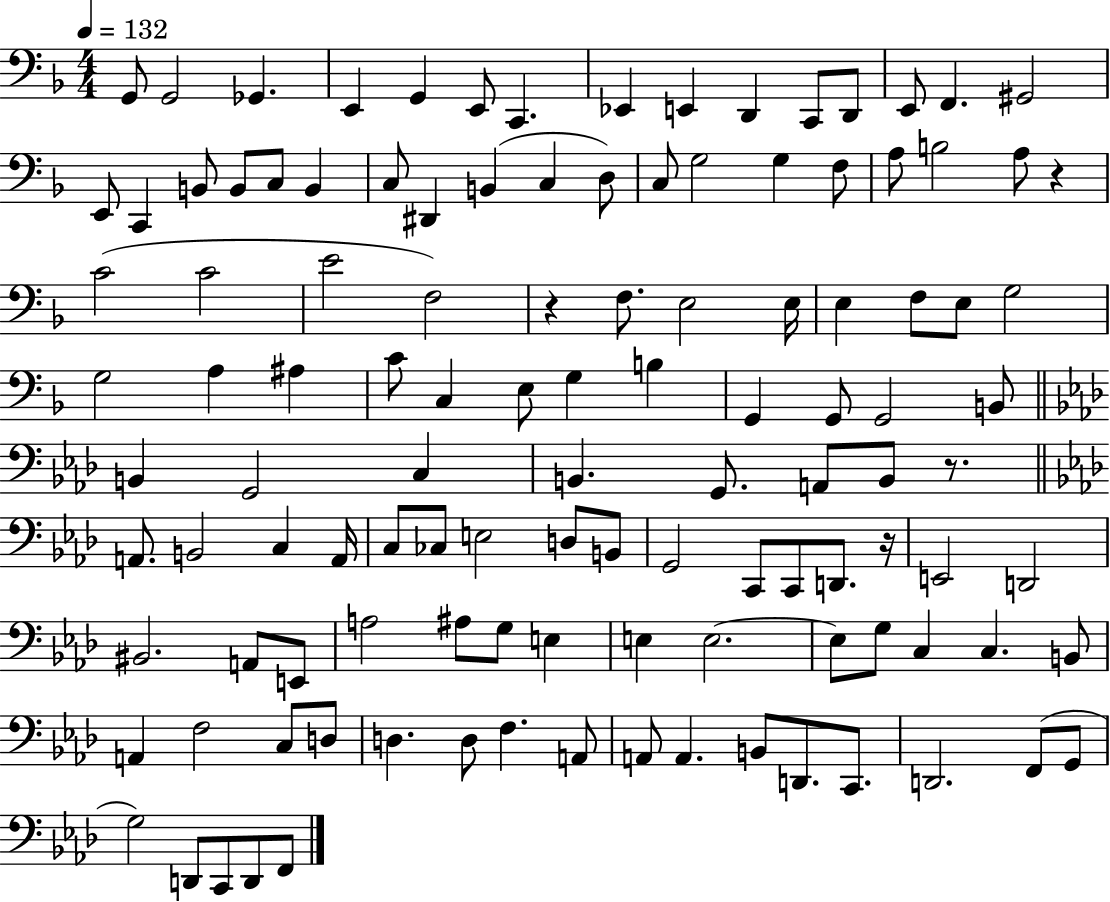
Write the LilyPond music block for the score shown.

{
  \clef bass
  \numericTimeSignature
  \time 4/4
  \key f \major
  \tempo 4 = 132
  g,8 g,2 ges,4. | e,4 g,4 e,8 c,4. | ees,4 e,4 d,4 c,8 d,8 | e,8 f,4. gis,2 | \break e,8 c,4 b,8 b,8 c8 b,4 | c8 dis,4 b,4( c4 d8) | c8 g2 g4 f8 | a8 b2 a8 r4 | \break c'2( c'2 | e'2 f2) | r4 f8. e2 e16 | e4 f8 e8 g2 | \break g2 a4 ais4 | c'8 c4 e8 g4 b4 | g,4 g,8 g,2 b,8 | \bar "||" \break \key aes \major b,4 g,2 c4 | b,4. g,8. a,8 b,8 r8. | \bar "||" \break \key f \minor a,8. b,2 c4 a,16 | c8 ces8 e2 d8 b,8 | g,2 c,8 c,8 d,8. r16 | e,2 d,2 | \break bis,2. a,8 e,8 | a2 ais8 g8 e4 | e4 e2.~ | e8 g8 c4 c4. b,8 | \break a,4 f2 c8 d8 | d4. d8 f4. a,8 | a,8 a,4. b,8 d,8. c,8. | d,2. f,8( g,8 | \break g2) d,8 c,8 d,8 f,8 | \bar "|."
}